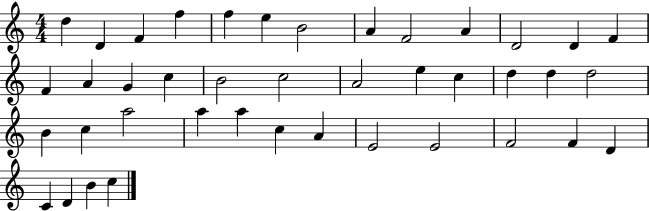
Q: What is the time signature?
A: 4/4